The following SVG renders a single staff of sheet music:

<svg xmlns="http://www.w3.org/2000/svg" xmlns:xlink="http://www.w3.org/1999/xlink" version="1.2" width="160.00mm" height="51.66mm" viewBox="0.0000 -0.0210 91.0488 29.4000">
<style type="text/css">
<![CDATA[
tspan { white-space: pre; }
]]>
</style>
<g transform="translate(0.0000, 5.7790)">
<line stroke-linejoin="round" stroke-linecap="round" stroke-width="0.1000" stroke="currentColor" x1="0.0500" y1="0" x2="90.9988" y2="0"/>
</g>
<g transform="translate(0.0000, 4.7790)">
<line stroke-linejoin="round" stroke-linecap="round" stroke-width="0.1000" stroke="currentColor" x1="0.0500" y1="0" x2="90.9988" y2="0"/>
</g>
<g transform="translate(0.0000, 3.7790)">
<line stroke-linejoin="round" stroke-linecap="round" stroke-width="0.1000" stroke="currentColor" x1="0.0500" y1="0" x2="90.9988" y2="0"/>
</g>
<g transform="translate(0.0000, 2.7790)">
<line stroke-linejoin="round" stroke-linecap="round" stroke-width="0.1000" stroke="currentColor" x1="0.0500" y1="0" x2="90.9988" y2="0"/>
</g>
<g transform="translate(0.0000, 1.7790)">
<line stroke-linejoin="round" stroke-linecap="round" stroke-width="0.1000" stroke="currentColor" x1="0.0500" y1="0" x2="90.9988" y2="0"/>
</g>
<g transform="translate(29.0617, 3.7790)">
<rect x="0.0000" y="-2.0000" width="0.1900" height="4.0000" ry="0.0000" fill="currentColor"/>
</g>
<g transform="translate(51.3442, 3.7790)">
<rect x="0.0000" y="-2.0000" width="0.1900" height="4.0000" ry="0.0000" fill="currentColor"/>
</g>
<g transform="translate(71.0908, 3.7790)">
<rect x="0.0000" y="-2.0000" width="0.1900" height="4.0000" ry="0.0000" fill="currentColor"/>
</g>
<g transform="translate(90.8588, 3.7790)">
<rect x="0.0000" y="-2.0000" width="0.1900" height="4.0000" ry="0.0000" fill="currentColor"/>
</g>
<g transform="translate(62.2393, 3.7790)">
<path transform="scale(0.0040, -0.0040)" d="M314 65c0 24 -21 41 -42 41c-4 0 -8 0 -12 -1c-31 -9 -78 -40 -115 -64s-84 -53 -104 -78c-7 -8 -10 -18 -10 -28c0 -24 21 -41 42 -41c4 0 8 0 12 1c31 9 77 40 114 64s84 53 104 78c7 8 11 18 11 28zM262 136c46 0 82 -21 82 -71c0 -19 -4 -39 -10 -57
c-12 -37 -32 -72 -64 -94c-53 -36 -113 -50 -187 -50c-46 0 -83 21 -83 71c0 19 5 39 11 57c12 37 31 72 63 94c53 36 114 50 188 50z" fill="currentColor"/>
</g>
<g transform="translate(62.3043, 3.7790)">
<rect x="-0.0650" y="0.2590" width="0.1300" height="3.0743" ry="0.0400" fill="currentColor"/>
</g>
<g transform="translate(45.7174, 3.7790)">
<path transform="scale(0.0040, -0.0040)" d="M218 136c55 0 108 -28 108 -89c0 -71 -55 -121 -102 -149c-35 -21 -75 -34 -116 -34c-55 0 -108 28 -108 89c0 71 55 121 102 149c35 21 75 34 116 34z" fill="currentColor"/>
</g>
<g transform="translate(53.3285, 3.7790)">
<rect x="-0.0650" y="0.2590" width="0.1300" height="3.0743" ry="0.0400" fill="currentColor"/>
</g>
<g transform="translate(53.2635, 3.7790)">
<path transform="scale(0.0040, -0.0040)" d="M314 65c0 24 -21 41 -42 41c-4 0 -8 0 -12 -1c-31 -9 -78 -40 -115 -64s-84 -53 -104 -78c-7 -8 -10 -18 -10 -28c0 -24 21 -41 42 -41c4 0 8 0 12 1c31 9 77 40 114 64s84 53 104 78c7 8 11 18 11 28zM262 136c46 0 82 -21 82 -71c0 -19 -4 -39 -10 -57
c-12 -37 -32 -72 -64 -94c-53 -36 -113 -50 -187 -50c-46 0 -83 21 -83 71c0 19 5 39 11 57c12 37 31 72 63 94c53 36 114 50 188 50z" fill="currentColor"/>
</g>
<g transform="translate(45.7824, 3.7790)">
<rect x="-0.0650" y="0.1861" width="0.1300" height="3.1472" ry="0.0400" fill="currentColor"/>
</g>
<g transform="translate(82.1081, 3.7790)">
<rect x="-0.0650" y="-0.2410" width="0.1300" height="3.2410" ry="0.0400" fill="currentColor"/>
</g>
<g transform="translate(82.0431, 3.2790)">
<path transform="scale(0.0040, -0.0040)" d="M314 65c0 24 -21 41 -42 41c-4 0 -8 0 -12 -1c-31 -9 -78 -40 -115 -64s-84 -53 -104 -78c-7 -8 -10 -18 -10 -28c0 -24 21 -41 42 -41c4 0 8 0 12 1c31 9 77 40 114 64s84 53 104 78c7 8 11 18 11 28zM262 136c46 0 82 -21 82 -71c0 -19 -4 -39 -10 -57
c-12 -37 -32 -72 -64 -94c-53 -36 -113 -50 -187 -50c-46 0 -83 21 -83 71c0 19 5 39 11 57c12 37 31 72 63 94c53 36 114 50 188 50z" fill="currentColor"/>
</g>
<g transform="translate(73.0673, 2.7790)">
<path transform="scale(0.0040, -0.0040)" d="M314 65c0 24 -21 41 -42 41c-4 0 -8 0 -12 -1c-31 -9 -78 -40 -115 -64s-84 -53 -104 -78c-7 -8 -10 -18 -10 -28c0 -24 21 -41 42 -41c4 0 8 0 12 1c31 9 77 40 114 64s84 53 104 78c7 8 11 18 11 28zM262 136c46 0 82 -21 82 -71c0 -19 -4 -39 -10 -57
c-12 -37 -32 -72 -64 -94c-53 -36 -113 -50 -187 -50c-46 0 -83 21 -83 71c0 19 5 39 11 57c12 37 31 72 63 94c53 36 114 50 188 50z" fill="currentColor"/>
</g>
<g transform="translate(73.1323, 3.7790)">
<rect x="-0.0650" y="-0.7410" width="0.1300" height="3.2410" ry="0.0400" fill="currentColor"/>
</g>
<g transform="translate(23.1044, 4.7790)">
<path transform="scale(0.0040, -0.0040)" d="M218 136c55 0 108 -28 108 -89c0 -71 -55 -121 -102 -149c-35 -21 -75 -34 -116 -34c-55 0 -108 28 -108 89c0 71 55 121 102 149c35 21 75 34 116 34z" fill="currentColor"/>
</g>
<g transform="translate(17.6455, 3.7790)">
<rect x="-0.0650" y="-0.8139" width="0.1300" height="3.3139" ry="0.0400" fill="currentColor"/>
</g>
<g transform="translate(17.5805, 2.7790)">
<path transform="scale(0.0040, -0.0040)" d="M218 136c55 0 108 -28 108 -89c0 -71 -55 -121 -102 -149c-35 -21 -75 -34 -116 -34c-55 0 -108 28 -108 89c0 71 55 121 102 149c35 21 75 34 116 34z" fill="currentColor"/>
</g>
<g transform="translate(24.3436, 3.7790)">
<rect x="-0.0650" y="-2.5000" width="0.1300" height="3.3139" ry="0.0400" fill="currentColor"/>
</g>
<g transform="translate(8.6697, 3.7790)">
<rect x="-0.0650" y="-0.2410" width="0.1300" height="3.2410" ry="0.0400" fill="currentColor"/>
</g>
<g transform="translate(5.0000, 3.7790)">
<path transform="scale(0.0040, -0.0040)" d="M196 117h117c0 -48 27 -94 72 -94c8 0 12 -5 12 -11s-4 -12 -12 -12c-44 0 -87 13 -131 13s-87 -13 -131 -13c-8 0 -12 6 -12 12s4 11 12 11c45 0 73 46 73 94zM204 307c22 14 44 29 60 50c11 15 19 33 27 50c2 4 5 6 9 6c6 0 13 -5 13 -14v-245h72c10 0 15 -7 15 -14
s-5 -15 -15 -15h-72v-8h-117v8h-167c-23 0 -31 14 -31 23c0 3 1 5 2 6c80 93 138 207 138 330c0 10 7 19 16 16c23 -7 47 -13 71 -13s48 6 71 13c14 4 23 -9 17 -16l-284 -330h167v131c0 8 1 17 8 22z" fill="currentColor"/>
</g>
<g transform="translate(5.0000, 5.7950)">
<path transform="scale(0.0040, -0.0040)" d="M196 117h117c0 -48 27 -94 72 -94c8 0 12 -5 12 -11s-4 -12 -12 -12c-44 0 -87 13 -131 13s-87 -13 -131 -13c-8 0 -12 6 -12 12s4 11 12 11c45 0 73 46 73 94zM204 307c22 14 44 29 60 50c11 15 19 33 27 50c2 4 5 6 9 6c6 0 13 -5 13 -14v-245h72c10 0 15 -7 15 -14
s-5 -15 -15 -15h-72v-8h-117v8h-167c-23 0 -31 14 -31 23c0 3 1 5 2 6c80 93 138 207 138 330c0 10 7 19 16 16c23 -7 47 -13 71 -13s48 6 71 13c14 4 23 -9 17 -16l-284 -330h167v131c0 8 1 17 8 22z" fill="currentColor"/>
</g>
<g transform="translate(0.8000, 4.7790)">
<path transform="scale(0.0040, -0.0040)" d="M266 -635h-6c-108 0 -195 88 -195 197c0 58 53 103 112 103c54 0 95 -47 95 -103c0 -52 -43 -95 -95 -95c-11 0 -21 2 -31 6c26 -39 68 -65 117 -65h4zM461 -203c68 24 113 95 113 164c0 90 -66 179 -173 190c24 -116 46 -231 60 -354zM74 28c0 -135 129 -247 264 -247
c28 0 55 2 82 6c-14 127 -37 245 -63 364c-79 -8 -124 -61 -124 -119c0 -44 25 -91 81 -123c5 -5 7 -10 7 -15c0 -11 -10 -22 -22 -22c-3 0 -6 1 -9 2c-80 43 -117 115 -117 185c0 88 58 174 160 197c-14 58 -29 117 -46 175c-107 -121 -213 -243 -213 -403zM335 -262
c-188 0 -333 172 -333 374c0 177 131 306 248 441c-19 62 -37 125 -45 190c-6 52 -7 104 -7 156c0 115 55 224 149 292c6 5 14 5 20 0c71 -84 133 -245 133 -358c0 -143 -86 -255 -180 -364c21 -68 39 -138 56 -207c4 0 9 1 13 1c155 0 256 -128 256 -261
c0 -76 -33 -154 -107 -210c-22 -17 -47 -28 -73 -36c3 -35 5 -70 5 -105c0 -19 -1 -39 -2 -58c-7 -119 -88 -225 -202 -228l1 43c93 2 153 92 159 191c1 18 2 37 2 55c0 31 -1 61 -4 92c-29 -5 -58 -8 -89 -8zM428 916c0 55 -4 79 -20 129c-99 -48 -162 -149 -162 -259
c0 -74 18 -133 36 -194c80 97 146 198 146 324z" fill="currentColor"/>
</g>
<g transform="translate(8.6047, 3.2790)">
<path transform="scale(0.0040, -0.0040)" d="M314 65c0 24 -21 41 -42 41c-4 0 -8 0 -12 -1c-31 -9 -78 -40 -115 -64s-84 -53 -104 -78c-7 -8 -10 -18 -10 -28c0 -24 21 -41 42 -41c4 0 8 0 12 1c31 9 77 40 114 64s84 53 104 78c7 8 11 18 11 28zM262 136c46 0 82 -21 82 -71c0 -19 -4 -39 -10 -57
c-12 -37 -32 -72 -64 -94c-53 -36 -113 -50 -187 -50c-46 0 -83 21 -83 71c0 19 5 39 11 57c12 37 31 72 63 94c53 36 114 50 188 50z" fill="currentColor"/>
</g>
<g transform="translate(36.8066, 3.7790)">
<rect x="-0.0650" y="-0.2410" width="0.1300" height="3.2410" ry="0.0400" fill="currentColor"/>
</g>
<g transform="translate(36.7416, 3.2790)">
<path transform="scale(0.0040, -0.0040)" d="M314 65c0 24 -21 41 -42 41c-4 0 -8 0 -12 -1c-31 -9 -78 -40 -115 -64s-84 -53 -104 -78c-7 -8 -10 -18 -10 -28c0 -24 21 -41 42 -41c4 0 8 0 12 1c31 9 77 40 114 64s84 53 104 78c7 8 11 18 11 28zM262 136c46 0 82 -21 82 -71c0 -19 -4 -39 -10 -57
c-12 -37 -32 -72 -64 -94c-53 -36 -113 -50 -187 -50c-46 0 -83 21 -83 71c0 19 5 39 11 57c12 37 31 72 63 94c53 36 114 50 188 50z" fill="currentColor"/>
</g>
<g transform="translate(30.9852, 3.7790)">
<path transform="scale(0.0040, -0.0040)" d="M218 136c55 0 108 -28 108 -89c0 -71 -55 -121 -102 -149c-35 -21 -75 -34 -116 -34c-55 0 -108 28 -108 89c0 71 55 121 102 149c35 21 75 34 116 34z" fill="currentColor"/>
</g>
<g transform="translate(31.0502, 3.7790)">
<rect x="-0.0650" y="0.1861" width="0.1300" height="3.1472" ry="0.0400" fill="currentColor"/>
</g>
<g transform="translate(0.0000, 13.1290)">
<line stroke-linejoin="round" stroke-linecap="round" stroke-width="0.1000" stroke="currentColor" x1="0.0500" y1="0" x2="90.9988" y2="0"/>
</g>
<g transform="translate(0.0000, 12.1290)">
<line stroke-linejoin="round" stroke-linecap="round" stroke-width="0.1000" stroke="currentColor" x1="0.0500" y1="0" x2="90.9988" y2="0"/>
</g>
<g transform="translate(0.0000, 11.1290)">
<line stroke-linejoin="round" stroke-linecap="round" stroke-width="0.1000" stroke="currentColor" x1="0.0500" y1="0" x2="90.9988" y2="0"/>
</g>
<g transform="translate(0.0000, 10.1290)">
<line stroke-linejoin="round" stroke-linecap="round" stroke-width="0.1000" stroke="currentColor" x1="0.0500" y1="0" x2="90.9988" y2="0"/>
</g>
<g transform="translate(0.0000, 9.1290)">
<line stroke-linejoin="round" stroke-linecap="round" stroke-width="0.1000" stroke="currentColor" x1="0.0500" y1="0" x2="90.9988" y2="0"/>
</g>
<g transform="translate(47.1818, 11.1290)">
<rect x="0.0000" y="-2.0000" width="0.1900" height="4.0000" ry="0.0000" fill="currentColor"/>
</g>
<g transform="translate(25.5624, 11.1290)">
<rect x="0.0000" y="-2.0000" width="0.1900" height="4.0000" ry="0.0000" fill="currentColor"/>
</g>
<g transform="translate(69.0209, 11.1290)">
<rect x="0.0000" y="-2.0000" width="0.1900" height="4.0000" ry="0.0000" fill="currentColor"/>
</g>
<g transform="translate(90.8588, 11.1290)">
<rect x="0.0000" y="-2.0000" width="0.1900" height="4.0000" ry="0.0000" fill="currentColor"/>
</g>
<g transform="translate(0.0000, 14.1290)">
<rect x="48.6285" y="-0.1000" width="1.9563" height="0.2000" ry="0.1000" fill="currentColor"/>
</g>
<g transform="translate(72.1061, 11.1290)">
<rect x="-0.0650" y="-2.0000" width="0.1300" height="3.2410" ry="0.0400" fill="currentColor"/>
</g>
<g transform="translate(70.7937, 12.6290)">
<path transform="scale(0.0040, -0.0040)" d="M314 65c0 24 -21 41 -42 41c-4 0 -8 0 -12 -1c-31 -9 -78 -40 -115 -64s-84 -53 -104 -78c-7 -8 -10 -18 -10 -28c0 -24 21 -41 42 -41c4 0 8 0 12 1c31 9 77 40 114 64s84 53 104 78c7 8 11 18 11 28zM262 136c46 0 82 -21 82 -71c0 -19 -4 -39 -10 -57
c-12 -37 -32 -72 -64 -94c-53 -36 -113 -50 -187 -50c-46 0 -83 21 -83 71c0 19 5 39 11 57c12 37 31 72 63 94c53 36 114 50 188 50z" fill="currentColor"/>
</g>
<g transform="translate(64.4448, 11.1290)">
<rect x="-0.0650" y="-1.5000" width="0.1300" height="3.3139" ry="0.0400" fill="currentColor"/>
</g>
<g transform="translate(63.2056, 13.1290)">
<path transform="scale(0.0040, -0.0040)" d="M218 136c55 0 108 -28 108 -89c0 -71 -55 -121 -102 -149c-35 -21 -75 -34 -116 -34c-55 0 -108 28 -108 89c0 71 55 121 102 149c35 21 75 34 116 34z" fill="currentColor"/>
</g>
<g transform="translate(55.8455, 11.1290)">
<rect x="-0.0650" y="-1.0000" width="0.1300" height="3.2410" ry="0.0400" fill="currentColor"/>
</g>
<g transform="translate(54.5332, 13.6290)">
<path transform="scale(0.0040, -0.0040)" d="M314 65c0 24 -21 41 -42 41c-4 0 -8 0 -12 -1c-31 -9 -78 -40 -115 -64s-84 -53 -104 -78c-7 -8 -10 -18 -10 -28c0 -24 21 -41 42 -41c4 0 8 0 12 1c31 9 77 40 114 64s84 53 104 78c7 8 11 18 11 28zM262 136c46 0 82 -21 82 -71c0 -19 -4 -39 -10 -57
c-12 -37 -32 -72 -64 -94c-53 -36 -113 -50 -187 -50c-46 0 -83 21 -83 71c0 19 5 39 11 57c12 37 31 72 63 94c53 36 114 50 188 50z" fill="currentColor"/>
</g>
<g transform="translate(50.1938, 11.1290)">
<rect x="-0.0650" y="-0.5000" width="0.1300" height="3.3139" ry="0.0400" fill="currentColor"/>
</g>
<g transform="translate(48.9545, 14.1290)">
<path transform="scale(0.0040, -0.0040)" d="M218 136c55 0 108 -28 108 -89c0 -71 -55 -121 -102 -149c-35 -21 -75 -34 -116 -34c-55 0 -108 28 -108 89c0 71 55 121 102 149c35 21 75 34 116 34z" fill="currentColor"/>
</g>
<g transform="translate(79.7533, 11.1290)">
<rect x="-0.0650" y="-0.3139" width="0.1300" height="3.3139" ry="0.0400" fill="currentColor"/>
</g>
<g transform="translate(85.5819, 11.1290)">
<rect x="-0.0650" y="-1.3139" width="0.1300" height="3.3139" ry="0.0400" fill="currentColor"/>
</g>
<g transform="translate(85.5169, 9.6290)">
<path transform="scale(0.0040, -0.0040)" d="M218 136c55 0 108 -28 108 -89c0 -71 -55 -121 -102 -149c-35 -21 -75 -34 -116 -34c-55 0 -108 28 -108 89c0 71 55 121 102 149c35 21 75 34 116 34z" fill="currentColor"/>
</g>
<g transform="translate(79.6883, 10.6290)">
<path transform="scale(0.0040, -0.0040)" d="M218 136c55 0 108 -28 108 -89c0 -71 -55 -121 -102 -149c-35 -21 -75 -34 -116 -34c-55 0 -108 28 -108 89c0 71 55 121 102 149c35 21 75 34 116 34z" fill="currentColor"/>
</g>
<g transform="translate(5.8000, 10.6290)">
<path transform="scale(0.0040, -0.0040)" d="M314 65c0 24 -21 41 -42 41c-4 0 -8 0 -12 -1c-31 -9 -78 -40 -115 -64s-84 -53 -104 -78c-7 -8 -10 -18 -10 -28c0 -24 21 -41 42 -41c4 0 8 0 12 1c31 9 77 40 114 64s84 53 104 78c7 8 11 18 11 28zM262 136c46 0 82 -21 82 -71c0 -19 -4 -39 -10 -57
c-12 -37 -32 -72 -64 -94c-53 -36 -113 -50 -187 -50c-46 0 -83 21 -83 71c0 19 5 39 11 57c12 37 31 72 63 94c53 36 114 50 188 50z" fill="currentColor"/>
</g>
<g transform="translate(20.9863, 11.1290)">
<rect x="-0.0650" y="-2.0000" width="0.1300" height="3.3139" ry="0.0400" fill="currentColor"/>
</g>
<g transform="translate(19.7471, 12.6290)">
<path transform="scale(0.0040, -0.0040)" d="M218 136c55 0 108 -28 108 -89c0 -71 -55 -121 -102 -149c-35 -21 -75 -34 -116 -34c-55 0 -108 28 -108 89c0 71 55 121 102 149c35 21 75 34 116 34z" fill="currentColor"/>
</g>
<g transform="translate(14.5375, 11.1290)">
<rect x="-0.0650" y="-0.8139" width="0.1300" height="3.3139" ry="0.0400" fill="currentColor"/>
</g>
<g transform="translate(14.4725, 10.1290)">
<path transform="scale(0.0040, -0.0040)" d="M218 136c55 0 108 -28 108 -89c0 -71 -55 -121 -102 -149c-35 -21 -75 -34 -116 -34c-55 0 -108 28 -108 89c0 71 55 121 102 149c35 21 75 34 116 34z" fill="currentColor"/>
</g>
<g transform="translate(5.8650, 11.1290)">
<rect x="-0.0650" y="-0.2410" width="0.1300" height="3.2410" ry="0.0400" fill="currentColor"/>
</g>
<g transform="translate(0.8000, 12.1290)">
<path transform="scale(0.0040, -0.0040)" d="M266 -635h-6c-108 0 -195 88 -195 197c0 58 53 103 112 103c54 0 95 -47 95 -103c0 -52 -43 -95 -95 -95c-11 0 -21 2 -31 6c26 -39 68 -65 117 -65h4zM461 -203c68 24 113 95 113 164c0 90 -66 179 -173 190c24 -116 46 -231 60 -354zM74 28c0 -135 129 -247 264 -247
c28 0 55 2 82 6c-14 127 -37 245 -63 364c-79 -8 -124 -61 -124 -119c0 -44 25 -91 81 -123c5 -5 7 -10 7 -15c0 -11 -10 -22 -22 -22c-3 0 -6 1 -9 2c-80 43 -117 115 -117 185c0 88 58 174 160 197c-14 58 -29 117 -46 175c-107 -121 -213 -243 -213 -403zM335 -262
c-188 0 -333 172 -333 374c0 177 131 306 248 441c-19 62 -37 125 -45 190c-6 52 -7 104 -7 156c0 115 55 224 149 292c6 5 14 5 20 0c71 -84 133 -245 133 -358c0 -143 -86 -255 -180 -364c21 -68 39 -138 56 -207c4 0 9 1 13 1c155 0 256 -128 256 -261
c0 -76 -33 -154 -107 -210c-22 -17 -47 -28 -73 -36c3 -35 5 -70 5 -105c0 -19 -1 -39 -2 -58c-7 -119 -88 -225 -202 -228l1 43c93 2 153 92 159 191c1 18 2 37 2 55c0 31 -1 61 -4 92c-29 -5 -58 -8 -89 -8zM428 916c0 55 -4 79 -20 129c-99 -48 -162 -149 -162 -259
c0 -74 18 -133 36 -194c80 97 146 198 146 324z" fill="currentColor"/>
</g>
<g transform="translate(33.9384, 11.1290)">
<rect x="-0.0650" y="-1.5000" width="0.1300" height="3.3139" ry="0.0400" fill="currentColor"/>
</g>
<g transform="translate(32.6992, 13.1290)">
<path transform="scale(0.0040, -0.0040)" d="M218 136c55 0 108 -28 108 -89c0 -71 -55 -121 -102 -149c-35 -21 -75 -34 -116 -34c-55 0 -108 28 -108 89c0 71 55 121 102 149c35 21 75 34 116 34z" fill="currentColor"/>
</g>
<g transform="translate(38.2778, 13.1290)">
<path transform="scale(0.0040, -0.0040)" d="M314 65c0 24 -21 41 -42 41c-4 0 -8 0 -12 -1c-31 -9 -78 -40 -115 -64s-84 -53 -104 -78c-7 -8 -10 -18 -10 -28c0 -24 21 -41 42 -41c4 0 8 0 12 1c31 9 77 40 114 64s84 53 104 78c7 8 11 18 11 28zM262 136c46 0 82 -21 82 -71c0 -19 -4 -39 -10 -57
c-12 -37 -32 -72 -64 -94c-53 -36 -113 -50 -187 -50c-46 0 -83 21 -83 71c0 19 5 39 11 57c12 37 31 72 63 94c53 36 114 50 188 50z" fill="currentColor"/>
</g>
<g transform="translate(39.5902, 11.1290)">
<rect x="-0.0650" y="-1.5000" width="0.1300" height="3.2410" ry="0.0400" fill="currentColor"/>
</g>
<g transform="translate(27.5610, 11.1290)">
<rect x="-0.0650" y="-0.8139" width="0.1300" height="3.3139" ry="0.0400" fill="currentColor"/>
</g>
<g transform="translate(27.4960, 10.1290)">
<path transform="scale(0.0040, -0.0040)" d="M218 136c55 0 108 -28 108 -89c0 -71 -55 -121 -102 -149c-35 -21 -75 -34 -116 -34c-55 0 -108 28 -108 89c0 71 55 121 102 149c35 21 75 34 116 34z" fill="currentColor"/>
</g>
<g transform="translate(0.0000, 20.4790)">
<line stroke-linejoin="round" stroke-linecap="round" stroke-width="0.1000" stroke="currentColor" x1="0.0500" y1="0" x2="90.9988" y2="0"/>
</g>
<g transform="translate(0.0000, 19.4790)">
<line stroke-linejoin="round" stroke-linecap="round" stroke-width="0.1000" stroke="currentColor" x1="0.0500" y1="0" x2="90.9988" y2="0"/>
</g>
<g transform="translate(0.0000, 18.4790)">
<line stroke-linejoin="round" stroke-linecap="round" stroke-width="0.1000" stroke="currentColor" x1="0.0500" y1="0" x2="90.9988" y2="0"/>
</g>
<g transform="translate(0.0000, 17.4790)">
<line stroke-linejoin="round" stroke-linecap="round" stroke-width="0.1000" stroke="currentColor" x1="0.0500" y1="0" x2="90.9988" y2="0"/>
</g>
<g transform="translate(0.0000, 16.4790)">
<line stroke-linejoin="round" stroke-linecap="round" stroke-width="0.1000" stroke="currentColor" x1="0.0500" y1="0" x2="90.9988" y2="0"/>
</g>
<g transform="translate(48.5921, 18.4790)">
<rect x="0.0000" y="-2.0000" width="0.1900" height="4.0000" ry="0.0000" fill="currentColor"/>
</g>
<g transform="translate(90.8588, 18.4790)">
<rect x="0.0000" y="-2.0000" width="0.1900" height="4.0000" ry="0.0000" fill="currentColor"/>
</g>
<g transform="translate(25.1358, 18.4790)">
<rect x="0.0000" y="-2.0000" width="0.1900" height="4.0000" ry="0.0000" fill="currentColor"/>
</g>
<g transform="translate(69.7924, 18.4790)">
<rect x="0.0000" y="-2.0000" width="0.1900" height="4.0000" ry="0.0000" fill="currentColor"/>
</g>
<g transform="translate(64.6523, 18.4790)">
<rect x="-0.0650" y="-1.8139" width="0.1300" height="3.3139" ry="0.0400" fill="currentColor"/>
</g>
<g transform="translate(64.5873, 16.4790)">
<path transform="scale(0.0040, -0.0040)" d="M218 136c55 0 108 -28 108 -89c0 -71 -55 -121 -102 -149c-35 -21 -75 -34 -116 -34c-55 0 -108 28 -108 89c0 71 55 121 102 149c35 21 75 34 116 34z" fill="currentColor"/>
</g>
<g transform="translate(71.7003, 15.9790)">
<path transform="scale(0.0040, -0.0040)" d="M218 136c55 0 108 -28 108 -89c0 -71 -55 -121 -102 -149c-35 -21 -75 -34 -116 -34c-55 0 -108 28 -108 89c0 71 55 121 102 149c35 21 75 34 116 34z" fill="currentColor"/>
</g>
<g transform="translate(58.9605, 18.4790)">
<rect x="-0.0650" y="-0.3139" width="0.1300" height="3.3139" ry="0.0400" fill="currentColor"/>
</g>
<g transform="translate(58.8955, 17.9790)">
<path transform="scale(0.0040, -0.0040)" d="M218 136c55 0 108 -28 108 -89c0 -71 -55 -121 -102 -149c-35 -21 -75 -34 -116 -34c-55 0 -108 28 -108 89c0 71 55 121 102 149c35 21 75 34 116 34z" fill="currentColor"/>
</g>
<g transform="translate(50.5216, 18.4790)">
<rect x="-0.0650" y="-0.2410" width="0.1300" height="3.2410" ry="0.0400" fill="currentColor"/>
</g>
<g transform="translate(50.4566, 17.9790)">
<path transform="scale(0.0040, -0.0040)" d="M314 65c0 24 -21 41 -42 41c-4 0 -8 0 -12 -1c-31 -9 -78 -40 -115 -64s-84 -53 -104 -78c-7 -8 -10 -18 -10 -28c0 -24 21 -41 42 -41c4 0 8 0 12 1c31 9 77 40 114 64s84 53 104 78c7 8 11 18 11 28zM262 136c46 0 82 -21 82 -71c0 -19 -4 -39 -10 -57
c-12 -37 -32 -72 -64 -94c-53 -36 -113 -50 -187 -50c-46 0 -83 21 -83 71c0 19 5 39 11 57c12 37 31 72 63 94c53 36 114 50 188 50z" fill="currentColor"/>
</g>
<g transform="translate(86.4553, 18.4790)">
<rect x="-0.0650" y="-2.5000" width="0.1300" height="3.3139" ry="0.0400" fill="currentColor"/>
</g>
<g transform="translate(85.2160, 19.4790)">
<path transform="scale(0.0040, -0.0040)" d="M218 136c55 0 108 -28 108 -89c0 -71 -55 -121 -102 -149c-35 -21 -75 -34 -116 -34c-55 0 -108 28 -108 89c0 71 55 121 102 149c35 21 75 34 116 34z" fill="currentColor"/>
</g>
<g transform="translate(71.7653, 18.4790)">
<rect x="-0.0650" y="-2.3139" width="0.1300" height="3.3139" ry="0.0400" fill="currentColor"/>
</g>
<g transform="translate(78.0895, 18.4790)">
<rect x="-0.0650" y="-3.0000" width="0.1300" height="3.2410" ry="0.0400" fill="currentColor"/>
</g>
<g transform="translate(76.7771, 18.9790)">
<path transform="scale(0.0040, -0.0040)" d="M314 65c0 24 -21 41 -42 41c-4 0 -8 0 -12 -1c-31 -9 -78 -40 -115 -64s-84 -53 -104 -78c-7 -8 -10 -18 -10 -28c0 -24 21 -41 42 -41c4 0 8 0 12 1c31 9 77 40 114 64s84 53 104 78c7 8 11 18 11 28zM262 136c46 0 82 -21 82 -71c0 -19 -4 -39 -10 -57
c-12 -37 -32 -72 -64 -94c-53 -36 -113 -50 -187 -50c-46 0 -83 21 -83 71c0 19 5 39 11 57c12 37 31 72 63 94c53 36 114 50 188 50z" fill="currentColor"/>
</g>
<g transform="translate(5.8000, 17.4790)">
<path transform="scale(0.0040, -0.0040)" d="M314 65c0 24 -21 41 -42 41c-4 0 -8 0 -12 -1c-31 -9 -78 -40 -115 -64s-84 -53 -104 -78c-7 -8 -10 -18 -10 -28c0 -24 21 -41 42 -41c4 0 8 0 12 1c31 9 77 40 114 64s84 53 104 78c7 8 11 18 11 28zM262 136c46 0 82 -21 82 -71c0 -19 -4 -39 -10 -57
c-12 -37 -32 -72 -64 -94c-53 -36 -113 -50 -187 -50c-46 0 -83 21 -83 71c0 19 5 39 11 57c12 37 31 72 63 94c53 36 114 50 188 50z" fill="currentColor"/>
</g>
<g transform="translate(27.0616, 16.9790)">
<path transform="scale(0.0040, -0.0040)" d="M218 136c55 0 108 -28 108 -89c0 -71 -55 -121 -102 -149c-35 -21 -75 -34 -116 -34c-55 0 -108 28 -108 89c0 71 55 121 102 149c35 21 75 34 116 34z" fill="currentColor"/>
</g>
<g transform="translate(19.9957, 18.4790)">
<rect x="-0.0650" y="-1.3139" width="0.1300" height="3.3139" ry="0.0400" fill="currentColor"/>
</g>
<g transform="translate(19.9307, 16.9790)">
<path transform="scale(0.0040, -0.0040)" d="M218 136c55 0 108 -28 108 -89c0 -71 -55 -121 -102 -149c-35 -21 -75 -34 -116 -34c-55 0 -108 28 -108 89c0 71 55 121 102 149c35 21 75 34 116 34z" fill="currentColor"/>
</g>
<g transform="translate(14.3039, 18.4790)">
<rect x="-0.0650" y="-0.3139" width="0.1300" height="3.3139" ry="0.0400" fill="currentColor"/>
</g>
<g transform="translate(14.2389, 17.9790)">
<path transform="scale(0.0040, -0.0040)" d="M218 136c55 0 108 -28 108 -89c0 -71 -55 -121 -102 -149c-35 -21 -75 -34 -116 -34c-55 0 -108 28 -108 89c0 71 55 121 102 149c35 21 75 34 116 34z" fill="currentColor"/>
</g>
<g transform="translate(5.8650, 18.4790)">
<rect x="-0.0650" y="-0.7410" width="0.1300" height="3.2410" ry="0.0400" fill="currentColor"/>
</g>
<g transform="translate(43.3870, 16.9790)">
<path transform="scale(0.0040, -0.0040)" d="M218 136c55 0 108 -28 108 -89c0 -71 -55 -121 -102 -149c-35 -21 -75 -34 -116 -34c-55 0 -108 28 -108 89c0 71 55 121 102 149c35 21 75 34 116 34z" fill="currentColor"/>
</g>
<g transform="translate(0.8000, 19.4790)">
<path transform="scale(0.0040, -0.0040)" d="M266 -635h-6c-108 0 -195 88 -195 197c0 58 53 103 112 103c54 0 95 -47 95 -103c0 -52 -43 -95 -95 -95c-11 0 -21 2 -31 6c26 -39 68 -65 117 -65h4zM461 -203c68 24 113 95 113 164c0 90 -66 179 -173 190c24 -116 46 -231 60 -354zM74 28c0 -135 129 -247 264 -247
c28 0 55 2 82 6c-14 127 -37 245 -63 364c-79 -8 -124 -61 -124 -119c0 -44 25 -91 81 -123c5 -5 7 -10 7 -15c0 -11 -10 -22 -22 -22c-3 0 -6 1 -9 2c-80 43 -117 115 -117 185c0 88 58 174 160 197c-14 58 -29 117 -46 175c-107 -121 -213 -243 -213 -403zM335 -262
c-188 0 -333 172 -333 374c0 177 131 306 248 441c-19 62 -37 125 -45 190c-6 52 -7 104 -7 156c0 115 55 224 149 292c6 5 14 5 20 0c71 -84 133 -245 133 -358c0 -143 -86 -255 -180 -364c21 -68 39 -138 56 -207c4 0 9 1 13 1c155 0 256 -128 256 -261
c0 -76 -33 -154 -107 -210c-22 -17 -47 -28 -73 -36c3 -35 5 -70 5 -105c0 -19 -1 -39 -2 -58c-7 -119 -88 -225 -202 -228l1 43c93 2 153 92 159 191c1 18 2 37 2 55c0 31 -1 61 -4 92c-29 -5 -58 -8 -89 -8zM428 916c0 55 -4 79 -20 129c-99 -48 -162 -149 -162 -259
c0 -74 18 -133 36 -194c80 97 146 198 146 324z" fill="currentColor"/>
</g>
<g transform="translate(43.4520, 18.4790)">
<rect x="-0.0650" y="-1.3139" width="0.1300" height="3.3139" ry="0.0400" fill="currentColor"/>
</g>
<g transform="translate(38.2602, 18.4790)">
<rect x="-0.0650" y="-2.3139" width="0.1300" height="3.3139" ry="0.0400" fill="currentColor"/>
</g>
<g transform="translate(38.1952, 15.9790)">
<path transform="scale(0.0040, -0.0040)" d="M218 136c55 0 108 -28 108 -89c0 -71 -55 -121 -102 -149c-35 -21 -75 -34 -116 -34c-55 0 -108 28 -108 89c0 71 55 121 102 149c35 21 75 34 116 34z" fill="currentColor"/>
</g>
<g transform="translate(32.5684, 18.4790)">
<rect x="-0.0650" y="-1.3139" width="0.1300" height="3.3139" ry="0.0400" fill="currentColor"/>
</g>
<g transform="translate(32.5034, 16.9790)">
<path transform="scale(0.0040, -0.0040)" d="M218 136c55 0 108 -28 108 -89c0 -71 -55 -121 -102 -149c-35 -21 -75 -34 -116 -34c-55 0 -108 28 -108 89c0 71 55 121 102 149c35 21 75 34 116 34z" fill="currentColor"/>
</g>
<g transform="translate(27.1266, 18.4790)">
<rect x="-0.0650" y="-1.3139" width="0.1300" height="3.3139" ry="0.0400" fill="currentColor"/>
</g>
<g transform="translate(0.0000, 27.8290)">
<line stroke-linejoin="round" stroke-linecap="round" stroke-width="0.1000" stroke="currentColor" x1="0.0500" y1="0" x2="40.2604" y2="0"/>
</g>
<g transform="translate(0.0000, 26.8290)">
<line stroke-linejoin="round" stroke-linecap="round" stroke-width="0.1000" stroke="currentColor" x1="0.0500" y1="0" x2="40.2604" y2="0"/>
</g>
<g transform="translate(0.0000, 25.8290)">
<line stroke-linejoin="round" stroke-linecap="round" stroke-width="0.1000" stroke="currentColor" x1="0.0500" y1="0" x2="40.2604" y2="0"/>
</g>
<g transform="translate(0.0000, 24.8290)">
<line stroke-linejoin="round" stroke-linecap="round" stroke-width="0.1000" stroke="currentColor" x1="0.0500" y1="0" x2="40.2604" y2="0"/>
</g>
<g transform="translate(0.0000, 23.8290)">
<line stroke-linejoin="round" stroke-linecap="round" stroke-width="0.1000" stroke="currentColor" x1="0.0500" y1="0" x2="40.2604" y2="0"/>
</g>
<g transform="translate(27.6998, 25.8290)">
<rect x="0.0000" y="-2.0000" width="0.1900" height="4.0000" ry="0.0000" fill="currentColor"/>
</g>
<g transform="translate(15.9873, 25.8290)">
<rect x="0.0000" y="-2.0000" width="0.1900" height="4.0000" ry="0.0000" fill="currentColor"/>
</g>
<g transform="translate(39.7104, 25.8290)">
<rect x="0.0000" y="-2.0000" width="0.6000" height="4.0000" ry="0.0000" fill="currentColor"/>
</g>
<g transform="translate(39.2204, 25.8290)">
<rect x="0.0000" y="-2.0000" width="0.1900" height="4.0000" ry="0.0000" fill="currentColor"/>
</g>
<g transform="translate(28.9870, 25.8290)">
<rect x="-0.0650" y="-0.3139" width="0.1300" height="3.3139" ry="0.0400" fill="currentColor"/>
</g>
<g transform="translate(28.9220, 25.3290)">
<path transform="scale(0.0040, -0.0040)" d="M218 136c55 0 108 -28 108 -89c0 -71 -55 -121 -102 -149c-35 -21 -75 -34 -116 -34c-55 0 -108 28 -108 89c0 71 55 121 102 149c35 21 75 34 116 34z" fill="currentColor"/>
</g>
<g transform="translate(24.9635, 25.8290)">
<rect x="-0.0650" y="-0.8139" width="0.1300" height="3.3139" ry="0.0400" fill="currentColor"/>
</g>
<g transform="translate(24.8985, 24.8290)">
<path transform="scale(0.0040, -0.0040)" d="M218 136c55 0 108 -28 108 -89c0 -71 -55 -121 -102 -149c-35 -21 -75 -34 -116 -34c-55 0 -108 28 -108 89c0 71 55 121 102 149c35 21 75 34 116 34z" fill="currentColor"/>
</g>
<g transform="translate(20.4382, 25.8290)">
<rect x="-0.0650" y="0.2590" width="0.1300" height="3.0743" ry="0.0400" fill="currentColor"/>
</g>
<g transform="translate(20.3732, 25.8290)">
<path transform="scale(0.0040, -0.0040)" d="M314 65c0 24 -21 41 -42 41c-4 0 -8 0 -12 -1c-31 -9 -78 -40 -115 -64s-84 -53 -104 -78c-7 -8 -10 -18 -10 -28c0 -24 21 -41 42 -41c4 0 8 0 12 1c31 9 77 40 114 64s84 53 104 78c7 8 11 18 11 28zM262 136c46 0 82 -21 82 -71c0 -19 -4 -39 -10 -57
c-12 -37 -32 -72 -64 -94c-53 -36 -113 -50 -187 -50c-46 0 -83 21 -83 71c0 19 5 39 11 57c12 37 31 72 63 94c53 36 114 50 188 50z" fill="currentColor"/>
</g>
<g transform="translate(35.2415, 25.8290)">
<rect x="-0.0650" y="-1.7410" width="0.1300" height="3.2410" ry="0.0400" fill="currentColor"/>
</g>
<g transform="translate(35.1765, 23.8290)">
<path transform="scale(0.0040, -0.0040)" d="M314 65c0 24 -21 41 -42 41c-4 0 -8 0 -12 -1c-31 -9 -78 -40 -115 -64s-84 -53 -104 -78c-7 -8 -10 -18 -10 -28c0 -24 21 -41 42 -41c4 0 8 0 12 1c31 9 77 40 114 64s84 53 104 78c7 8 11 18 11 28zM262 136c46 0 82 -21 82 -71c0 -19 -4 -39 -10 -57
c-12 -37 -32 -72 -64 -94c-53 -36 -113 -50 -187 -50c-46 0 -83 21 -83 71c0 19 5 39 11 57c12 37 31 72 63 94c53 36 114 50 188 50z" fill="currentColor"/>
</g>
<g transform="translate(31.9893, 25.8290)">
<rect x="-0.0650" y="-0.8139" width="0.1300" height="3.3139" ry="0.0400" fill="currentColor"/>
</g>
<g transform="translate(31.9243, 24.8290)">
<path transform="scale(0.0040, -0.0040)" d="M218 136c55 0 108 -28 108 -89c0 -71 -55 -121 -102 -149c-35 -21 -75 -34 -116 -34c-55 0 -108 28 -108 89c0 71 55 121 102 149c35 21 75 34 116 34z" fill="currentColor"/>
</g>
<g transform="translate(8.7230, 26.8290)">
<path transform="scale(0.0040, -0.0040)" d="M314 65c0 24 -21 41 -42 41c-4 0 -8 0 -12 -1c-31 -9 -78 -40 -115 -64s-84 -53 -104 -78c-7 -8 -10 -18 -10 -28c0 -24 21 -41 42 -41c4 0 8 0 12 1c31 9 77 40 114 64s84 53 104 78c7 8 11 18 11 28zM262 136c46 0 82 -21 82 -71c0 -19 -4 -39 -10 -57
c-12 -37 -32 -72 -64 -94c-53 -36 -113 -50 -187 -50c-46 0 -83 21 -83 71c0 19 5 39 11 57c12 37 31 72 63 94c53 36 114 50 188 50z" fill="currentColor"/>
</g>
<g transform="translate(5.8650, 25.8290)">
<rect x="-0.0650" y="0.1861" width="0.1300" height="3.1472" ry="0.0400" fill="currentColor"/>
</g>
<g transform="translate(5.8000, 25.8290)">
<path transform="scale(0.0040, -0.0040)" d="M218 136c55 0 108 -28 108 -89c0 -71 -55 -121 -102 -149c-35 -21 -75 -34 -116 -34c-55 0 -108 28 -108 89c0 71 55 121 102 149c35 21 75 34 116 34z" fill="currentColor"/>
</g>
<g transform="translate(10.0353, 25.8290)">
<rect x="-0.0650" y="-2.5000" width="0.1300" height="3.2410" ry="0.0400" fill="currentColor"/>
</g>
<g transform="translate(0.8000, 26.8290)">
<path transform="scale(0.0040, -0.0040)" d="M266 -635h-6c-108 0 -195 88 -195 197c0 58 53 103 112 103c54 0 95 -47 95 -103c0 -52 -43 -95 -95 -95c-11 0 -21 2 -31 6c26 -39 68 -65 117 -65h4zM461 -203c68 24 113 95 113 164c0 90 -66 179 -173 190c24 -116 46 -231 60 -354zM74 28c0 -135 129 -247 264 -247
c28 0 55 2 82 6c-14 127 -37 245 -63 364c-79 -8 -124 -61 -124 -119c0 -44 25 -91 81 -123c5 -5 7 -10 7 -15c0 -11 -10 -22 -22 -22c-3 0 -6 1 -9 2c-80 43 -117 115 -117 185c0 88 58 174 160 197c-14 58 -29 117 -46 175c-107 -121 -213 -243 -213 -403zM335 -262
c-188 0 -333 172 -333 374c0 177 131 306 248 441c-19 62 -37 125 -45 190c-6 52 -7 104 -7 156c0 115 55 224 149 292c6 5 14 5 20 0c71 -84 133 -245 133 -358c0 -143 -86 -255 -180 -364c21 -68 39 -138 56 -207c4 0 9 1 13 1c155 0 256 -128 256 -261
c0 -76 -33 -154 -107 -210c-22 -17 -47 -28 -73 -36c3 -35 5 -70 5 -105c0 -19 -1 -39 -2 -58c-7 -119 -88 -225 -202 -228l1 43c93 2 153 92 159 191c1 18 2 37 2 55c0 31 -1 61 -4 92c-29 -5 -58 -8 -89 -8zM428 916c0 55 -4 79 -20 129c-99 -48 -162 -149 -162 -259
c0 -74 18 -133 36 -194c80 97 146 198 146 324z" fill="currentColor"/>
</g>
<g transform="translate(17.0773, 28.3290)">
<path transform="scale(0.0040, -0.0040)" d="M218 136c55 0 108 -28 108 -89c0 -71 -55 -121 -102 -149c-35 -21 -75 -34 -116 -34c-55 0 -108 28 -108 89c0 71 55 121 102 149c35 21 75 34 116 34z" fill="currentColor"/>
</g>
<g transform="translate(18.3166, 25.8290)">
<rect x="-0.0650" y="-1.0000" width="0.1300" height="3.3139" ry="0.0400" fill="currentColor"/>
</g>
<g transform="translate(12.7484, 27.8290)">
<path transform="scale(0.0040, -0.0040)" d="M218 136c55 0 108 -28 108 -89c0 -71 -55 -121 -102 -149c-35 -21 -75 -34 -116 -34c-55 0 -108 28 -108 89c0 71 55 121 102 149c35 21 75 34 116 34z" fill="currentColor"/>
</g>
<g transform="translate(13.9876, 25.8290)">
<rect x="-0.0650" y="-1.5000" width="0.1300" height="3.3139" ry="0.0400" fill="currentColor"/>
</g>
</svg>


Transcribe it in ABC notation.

X:1
T:
M:4/4
L:1/8
K:C
c4 d2 G2 | B2 c4 B2 | B4 B4 | d4 c4 |
c4 d2 F2 | d2 E2 E4 | C2 D4 E2 | F4 c2 e2 |
d4 c2 e2 | e2 e2 g2 e2 | c4 c2 f2 | g2 A4 G2 |
B2 G4 E2 | D2 B4 d2 | c2 d2 f4 |]